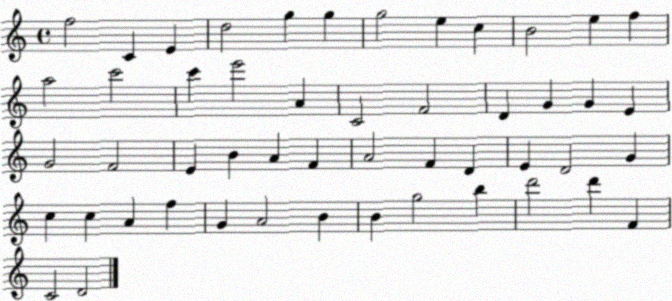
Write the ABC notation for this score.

X:1
T:
M:C
L:1/8
K:C
f4 C2 E2 | d4 g2 g2 | g4 e2 c2 | B4 e2 f2 |
a4 c'4 | c'2 e'4 A2 | C4 F4 | D2 G2 G2 E2 |
G4 F4 | E2 B2 A2 F2 | A4 F2 D2 | E2 D4 G2 |
c2 c2 A2 f2 | G2 A4 B2 | B2 g4 b2 | d'4 d'2 F2 |
C4 D4 |]